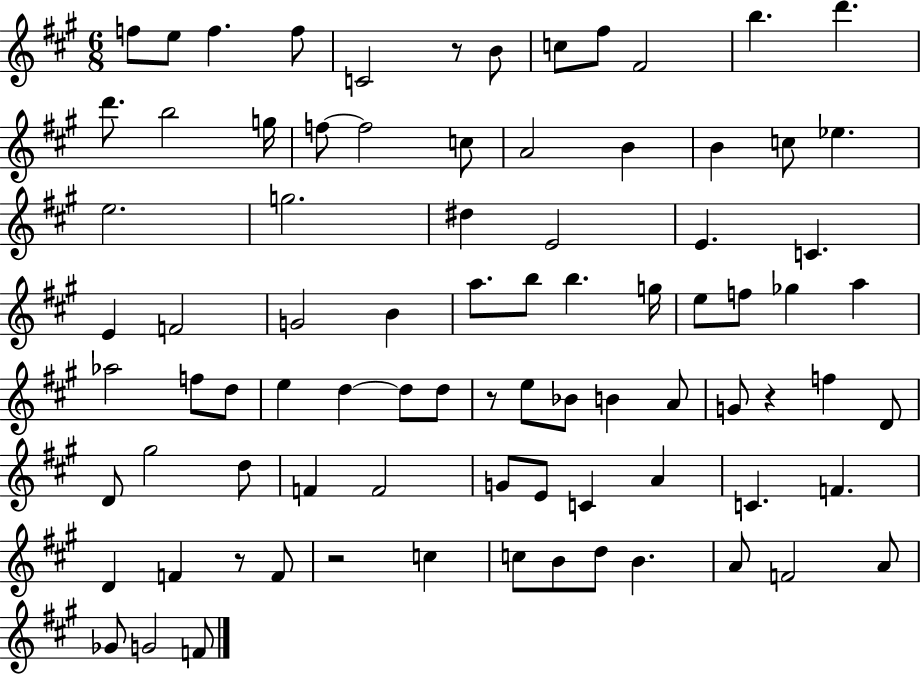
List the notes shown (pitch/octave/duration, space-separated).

F5/e E5/e F5/q. F5/e C4/h R/e B4/e C5/e F#5/e F#4/h B5/q. D6/q. D6/e. B5/h G5/s F5/e F5/h C5/e A4/h B4/q B4/q C5/e Eb5/q. E5/h. G5/h. D#5/q E4/h E4/q. C4/q. E4/q F4/h G4/h B4/q A5/e. B5/e B5/q. G5/s E5/e F5/e Gb5/q A5/q Ab5/h F5/e D5/e E5/q D5/q D5/e D5/e R/e E5/e Bb4/e B4/q A4/e G4/e R/q F5/q D4/e D4/e G#5/h D5/e F4/q F4/h G4/e E4/e C4/q A4/q C4/q. F4/q. D4/q F4/q R/e F4/e R/h C5/q C5/e B4/e D5/e B4/q. A4/e F4/h A4/e Gb4/e G4/h F4/e